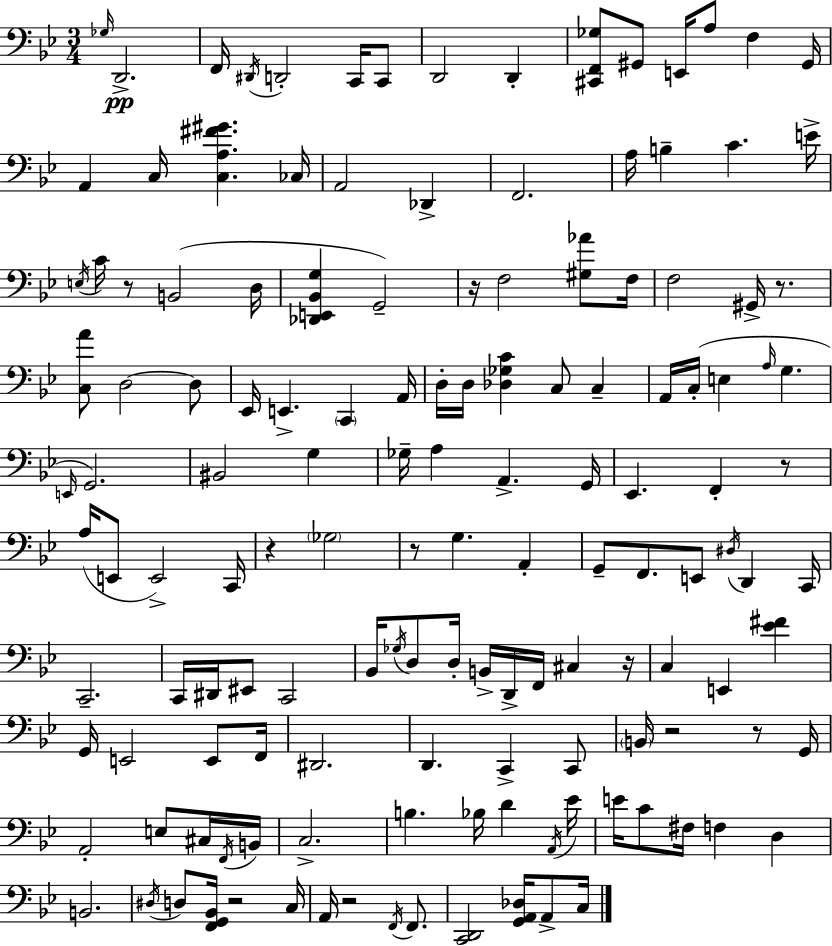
{
  \clef bass
  \numericTimeSignature
  \time 3/4
  \key bes \major
  \grace { ges16 }\pp d,2.-> | f,16 \acciaccatura { dis,16 } d,2-. c,16 c,8 | d,2 d,4-. | <cis, f, ges>8 gis,8 e,16 a8 f4 gis,16 | \break a,4 c16 <c a fis' gis'>4. ces16 | a,2 des,4-> | f,2. | a16 b4-- c'4. e'16-> | \break \acciaccatura { e16 } c'16 r8 b,2( d16 | <des, e, bes, g>4 g,2--) | r16 f2 <gis aes'>8 f16 | f2 gis,16-> r8. | \break <c a'>8 d2~ d8 | ees,16 e,4.-> \parenthesize c,4 a,16 | d16-. d16 <des ges c'>4 c8 c4-- | a,16 c16-.( e4 \grace { a16 } g4. | \break \grace { e,16 }) g,2. | bis,2 g4 | ges16-- a4 a,4.-> g,16 | ees,4. f,4-. r8 | \break a16( e,8 e,2->) c,16 | r4 \parenthesize ges2 | r8 g4. a,4-. | g,8-- f,8. e,8 \acciaccatura { dis16 } d,4 c,16 | \break c,2.-- | c,16 dis,16 eis,8 c,2 | bes,16 \acciaccatura { ges16 } d8 d16-. b,16-> d,16-> f,16 cis4 r16 | c4 e,4 <ees' fis'>4 | \break g,16 e,2 e,8 f,16 | dis,2. | d,4. c,4-> c,8 | \parenthesize b,16 r2 r8 g,16 | \break a,2-. e8 cis16 \acciaccatura { f,16 } b,16 | c2.-> | b4. bes16 d'4 \acciaccatura { a,16 } ees'16 | e'16 c'8 fis16 f4 d4 | \break b,2. | \acciaccatura { dis16 } d8 <f, g, bes,>16 r2 c16 | a,16 r2 \acciaccatura { f,16 } f,8. | <c, d,>2 <g, a, des>16 a,8-> c16 | \break \bar "|."
}